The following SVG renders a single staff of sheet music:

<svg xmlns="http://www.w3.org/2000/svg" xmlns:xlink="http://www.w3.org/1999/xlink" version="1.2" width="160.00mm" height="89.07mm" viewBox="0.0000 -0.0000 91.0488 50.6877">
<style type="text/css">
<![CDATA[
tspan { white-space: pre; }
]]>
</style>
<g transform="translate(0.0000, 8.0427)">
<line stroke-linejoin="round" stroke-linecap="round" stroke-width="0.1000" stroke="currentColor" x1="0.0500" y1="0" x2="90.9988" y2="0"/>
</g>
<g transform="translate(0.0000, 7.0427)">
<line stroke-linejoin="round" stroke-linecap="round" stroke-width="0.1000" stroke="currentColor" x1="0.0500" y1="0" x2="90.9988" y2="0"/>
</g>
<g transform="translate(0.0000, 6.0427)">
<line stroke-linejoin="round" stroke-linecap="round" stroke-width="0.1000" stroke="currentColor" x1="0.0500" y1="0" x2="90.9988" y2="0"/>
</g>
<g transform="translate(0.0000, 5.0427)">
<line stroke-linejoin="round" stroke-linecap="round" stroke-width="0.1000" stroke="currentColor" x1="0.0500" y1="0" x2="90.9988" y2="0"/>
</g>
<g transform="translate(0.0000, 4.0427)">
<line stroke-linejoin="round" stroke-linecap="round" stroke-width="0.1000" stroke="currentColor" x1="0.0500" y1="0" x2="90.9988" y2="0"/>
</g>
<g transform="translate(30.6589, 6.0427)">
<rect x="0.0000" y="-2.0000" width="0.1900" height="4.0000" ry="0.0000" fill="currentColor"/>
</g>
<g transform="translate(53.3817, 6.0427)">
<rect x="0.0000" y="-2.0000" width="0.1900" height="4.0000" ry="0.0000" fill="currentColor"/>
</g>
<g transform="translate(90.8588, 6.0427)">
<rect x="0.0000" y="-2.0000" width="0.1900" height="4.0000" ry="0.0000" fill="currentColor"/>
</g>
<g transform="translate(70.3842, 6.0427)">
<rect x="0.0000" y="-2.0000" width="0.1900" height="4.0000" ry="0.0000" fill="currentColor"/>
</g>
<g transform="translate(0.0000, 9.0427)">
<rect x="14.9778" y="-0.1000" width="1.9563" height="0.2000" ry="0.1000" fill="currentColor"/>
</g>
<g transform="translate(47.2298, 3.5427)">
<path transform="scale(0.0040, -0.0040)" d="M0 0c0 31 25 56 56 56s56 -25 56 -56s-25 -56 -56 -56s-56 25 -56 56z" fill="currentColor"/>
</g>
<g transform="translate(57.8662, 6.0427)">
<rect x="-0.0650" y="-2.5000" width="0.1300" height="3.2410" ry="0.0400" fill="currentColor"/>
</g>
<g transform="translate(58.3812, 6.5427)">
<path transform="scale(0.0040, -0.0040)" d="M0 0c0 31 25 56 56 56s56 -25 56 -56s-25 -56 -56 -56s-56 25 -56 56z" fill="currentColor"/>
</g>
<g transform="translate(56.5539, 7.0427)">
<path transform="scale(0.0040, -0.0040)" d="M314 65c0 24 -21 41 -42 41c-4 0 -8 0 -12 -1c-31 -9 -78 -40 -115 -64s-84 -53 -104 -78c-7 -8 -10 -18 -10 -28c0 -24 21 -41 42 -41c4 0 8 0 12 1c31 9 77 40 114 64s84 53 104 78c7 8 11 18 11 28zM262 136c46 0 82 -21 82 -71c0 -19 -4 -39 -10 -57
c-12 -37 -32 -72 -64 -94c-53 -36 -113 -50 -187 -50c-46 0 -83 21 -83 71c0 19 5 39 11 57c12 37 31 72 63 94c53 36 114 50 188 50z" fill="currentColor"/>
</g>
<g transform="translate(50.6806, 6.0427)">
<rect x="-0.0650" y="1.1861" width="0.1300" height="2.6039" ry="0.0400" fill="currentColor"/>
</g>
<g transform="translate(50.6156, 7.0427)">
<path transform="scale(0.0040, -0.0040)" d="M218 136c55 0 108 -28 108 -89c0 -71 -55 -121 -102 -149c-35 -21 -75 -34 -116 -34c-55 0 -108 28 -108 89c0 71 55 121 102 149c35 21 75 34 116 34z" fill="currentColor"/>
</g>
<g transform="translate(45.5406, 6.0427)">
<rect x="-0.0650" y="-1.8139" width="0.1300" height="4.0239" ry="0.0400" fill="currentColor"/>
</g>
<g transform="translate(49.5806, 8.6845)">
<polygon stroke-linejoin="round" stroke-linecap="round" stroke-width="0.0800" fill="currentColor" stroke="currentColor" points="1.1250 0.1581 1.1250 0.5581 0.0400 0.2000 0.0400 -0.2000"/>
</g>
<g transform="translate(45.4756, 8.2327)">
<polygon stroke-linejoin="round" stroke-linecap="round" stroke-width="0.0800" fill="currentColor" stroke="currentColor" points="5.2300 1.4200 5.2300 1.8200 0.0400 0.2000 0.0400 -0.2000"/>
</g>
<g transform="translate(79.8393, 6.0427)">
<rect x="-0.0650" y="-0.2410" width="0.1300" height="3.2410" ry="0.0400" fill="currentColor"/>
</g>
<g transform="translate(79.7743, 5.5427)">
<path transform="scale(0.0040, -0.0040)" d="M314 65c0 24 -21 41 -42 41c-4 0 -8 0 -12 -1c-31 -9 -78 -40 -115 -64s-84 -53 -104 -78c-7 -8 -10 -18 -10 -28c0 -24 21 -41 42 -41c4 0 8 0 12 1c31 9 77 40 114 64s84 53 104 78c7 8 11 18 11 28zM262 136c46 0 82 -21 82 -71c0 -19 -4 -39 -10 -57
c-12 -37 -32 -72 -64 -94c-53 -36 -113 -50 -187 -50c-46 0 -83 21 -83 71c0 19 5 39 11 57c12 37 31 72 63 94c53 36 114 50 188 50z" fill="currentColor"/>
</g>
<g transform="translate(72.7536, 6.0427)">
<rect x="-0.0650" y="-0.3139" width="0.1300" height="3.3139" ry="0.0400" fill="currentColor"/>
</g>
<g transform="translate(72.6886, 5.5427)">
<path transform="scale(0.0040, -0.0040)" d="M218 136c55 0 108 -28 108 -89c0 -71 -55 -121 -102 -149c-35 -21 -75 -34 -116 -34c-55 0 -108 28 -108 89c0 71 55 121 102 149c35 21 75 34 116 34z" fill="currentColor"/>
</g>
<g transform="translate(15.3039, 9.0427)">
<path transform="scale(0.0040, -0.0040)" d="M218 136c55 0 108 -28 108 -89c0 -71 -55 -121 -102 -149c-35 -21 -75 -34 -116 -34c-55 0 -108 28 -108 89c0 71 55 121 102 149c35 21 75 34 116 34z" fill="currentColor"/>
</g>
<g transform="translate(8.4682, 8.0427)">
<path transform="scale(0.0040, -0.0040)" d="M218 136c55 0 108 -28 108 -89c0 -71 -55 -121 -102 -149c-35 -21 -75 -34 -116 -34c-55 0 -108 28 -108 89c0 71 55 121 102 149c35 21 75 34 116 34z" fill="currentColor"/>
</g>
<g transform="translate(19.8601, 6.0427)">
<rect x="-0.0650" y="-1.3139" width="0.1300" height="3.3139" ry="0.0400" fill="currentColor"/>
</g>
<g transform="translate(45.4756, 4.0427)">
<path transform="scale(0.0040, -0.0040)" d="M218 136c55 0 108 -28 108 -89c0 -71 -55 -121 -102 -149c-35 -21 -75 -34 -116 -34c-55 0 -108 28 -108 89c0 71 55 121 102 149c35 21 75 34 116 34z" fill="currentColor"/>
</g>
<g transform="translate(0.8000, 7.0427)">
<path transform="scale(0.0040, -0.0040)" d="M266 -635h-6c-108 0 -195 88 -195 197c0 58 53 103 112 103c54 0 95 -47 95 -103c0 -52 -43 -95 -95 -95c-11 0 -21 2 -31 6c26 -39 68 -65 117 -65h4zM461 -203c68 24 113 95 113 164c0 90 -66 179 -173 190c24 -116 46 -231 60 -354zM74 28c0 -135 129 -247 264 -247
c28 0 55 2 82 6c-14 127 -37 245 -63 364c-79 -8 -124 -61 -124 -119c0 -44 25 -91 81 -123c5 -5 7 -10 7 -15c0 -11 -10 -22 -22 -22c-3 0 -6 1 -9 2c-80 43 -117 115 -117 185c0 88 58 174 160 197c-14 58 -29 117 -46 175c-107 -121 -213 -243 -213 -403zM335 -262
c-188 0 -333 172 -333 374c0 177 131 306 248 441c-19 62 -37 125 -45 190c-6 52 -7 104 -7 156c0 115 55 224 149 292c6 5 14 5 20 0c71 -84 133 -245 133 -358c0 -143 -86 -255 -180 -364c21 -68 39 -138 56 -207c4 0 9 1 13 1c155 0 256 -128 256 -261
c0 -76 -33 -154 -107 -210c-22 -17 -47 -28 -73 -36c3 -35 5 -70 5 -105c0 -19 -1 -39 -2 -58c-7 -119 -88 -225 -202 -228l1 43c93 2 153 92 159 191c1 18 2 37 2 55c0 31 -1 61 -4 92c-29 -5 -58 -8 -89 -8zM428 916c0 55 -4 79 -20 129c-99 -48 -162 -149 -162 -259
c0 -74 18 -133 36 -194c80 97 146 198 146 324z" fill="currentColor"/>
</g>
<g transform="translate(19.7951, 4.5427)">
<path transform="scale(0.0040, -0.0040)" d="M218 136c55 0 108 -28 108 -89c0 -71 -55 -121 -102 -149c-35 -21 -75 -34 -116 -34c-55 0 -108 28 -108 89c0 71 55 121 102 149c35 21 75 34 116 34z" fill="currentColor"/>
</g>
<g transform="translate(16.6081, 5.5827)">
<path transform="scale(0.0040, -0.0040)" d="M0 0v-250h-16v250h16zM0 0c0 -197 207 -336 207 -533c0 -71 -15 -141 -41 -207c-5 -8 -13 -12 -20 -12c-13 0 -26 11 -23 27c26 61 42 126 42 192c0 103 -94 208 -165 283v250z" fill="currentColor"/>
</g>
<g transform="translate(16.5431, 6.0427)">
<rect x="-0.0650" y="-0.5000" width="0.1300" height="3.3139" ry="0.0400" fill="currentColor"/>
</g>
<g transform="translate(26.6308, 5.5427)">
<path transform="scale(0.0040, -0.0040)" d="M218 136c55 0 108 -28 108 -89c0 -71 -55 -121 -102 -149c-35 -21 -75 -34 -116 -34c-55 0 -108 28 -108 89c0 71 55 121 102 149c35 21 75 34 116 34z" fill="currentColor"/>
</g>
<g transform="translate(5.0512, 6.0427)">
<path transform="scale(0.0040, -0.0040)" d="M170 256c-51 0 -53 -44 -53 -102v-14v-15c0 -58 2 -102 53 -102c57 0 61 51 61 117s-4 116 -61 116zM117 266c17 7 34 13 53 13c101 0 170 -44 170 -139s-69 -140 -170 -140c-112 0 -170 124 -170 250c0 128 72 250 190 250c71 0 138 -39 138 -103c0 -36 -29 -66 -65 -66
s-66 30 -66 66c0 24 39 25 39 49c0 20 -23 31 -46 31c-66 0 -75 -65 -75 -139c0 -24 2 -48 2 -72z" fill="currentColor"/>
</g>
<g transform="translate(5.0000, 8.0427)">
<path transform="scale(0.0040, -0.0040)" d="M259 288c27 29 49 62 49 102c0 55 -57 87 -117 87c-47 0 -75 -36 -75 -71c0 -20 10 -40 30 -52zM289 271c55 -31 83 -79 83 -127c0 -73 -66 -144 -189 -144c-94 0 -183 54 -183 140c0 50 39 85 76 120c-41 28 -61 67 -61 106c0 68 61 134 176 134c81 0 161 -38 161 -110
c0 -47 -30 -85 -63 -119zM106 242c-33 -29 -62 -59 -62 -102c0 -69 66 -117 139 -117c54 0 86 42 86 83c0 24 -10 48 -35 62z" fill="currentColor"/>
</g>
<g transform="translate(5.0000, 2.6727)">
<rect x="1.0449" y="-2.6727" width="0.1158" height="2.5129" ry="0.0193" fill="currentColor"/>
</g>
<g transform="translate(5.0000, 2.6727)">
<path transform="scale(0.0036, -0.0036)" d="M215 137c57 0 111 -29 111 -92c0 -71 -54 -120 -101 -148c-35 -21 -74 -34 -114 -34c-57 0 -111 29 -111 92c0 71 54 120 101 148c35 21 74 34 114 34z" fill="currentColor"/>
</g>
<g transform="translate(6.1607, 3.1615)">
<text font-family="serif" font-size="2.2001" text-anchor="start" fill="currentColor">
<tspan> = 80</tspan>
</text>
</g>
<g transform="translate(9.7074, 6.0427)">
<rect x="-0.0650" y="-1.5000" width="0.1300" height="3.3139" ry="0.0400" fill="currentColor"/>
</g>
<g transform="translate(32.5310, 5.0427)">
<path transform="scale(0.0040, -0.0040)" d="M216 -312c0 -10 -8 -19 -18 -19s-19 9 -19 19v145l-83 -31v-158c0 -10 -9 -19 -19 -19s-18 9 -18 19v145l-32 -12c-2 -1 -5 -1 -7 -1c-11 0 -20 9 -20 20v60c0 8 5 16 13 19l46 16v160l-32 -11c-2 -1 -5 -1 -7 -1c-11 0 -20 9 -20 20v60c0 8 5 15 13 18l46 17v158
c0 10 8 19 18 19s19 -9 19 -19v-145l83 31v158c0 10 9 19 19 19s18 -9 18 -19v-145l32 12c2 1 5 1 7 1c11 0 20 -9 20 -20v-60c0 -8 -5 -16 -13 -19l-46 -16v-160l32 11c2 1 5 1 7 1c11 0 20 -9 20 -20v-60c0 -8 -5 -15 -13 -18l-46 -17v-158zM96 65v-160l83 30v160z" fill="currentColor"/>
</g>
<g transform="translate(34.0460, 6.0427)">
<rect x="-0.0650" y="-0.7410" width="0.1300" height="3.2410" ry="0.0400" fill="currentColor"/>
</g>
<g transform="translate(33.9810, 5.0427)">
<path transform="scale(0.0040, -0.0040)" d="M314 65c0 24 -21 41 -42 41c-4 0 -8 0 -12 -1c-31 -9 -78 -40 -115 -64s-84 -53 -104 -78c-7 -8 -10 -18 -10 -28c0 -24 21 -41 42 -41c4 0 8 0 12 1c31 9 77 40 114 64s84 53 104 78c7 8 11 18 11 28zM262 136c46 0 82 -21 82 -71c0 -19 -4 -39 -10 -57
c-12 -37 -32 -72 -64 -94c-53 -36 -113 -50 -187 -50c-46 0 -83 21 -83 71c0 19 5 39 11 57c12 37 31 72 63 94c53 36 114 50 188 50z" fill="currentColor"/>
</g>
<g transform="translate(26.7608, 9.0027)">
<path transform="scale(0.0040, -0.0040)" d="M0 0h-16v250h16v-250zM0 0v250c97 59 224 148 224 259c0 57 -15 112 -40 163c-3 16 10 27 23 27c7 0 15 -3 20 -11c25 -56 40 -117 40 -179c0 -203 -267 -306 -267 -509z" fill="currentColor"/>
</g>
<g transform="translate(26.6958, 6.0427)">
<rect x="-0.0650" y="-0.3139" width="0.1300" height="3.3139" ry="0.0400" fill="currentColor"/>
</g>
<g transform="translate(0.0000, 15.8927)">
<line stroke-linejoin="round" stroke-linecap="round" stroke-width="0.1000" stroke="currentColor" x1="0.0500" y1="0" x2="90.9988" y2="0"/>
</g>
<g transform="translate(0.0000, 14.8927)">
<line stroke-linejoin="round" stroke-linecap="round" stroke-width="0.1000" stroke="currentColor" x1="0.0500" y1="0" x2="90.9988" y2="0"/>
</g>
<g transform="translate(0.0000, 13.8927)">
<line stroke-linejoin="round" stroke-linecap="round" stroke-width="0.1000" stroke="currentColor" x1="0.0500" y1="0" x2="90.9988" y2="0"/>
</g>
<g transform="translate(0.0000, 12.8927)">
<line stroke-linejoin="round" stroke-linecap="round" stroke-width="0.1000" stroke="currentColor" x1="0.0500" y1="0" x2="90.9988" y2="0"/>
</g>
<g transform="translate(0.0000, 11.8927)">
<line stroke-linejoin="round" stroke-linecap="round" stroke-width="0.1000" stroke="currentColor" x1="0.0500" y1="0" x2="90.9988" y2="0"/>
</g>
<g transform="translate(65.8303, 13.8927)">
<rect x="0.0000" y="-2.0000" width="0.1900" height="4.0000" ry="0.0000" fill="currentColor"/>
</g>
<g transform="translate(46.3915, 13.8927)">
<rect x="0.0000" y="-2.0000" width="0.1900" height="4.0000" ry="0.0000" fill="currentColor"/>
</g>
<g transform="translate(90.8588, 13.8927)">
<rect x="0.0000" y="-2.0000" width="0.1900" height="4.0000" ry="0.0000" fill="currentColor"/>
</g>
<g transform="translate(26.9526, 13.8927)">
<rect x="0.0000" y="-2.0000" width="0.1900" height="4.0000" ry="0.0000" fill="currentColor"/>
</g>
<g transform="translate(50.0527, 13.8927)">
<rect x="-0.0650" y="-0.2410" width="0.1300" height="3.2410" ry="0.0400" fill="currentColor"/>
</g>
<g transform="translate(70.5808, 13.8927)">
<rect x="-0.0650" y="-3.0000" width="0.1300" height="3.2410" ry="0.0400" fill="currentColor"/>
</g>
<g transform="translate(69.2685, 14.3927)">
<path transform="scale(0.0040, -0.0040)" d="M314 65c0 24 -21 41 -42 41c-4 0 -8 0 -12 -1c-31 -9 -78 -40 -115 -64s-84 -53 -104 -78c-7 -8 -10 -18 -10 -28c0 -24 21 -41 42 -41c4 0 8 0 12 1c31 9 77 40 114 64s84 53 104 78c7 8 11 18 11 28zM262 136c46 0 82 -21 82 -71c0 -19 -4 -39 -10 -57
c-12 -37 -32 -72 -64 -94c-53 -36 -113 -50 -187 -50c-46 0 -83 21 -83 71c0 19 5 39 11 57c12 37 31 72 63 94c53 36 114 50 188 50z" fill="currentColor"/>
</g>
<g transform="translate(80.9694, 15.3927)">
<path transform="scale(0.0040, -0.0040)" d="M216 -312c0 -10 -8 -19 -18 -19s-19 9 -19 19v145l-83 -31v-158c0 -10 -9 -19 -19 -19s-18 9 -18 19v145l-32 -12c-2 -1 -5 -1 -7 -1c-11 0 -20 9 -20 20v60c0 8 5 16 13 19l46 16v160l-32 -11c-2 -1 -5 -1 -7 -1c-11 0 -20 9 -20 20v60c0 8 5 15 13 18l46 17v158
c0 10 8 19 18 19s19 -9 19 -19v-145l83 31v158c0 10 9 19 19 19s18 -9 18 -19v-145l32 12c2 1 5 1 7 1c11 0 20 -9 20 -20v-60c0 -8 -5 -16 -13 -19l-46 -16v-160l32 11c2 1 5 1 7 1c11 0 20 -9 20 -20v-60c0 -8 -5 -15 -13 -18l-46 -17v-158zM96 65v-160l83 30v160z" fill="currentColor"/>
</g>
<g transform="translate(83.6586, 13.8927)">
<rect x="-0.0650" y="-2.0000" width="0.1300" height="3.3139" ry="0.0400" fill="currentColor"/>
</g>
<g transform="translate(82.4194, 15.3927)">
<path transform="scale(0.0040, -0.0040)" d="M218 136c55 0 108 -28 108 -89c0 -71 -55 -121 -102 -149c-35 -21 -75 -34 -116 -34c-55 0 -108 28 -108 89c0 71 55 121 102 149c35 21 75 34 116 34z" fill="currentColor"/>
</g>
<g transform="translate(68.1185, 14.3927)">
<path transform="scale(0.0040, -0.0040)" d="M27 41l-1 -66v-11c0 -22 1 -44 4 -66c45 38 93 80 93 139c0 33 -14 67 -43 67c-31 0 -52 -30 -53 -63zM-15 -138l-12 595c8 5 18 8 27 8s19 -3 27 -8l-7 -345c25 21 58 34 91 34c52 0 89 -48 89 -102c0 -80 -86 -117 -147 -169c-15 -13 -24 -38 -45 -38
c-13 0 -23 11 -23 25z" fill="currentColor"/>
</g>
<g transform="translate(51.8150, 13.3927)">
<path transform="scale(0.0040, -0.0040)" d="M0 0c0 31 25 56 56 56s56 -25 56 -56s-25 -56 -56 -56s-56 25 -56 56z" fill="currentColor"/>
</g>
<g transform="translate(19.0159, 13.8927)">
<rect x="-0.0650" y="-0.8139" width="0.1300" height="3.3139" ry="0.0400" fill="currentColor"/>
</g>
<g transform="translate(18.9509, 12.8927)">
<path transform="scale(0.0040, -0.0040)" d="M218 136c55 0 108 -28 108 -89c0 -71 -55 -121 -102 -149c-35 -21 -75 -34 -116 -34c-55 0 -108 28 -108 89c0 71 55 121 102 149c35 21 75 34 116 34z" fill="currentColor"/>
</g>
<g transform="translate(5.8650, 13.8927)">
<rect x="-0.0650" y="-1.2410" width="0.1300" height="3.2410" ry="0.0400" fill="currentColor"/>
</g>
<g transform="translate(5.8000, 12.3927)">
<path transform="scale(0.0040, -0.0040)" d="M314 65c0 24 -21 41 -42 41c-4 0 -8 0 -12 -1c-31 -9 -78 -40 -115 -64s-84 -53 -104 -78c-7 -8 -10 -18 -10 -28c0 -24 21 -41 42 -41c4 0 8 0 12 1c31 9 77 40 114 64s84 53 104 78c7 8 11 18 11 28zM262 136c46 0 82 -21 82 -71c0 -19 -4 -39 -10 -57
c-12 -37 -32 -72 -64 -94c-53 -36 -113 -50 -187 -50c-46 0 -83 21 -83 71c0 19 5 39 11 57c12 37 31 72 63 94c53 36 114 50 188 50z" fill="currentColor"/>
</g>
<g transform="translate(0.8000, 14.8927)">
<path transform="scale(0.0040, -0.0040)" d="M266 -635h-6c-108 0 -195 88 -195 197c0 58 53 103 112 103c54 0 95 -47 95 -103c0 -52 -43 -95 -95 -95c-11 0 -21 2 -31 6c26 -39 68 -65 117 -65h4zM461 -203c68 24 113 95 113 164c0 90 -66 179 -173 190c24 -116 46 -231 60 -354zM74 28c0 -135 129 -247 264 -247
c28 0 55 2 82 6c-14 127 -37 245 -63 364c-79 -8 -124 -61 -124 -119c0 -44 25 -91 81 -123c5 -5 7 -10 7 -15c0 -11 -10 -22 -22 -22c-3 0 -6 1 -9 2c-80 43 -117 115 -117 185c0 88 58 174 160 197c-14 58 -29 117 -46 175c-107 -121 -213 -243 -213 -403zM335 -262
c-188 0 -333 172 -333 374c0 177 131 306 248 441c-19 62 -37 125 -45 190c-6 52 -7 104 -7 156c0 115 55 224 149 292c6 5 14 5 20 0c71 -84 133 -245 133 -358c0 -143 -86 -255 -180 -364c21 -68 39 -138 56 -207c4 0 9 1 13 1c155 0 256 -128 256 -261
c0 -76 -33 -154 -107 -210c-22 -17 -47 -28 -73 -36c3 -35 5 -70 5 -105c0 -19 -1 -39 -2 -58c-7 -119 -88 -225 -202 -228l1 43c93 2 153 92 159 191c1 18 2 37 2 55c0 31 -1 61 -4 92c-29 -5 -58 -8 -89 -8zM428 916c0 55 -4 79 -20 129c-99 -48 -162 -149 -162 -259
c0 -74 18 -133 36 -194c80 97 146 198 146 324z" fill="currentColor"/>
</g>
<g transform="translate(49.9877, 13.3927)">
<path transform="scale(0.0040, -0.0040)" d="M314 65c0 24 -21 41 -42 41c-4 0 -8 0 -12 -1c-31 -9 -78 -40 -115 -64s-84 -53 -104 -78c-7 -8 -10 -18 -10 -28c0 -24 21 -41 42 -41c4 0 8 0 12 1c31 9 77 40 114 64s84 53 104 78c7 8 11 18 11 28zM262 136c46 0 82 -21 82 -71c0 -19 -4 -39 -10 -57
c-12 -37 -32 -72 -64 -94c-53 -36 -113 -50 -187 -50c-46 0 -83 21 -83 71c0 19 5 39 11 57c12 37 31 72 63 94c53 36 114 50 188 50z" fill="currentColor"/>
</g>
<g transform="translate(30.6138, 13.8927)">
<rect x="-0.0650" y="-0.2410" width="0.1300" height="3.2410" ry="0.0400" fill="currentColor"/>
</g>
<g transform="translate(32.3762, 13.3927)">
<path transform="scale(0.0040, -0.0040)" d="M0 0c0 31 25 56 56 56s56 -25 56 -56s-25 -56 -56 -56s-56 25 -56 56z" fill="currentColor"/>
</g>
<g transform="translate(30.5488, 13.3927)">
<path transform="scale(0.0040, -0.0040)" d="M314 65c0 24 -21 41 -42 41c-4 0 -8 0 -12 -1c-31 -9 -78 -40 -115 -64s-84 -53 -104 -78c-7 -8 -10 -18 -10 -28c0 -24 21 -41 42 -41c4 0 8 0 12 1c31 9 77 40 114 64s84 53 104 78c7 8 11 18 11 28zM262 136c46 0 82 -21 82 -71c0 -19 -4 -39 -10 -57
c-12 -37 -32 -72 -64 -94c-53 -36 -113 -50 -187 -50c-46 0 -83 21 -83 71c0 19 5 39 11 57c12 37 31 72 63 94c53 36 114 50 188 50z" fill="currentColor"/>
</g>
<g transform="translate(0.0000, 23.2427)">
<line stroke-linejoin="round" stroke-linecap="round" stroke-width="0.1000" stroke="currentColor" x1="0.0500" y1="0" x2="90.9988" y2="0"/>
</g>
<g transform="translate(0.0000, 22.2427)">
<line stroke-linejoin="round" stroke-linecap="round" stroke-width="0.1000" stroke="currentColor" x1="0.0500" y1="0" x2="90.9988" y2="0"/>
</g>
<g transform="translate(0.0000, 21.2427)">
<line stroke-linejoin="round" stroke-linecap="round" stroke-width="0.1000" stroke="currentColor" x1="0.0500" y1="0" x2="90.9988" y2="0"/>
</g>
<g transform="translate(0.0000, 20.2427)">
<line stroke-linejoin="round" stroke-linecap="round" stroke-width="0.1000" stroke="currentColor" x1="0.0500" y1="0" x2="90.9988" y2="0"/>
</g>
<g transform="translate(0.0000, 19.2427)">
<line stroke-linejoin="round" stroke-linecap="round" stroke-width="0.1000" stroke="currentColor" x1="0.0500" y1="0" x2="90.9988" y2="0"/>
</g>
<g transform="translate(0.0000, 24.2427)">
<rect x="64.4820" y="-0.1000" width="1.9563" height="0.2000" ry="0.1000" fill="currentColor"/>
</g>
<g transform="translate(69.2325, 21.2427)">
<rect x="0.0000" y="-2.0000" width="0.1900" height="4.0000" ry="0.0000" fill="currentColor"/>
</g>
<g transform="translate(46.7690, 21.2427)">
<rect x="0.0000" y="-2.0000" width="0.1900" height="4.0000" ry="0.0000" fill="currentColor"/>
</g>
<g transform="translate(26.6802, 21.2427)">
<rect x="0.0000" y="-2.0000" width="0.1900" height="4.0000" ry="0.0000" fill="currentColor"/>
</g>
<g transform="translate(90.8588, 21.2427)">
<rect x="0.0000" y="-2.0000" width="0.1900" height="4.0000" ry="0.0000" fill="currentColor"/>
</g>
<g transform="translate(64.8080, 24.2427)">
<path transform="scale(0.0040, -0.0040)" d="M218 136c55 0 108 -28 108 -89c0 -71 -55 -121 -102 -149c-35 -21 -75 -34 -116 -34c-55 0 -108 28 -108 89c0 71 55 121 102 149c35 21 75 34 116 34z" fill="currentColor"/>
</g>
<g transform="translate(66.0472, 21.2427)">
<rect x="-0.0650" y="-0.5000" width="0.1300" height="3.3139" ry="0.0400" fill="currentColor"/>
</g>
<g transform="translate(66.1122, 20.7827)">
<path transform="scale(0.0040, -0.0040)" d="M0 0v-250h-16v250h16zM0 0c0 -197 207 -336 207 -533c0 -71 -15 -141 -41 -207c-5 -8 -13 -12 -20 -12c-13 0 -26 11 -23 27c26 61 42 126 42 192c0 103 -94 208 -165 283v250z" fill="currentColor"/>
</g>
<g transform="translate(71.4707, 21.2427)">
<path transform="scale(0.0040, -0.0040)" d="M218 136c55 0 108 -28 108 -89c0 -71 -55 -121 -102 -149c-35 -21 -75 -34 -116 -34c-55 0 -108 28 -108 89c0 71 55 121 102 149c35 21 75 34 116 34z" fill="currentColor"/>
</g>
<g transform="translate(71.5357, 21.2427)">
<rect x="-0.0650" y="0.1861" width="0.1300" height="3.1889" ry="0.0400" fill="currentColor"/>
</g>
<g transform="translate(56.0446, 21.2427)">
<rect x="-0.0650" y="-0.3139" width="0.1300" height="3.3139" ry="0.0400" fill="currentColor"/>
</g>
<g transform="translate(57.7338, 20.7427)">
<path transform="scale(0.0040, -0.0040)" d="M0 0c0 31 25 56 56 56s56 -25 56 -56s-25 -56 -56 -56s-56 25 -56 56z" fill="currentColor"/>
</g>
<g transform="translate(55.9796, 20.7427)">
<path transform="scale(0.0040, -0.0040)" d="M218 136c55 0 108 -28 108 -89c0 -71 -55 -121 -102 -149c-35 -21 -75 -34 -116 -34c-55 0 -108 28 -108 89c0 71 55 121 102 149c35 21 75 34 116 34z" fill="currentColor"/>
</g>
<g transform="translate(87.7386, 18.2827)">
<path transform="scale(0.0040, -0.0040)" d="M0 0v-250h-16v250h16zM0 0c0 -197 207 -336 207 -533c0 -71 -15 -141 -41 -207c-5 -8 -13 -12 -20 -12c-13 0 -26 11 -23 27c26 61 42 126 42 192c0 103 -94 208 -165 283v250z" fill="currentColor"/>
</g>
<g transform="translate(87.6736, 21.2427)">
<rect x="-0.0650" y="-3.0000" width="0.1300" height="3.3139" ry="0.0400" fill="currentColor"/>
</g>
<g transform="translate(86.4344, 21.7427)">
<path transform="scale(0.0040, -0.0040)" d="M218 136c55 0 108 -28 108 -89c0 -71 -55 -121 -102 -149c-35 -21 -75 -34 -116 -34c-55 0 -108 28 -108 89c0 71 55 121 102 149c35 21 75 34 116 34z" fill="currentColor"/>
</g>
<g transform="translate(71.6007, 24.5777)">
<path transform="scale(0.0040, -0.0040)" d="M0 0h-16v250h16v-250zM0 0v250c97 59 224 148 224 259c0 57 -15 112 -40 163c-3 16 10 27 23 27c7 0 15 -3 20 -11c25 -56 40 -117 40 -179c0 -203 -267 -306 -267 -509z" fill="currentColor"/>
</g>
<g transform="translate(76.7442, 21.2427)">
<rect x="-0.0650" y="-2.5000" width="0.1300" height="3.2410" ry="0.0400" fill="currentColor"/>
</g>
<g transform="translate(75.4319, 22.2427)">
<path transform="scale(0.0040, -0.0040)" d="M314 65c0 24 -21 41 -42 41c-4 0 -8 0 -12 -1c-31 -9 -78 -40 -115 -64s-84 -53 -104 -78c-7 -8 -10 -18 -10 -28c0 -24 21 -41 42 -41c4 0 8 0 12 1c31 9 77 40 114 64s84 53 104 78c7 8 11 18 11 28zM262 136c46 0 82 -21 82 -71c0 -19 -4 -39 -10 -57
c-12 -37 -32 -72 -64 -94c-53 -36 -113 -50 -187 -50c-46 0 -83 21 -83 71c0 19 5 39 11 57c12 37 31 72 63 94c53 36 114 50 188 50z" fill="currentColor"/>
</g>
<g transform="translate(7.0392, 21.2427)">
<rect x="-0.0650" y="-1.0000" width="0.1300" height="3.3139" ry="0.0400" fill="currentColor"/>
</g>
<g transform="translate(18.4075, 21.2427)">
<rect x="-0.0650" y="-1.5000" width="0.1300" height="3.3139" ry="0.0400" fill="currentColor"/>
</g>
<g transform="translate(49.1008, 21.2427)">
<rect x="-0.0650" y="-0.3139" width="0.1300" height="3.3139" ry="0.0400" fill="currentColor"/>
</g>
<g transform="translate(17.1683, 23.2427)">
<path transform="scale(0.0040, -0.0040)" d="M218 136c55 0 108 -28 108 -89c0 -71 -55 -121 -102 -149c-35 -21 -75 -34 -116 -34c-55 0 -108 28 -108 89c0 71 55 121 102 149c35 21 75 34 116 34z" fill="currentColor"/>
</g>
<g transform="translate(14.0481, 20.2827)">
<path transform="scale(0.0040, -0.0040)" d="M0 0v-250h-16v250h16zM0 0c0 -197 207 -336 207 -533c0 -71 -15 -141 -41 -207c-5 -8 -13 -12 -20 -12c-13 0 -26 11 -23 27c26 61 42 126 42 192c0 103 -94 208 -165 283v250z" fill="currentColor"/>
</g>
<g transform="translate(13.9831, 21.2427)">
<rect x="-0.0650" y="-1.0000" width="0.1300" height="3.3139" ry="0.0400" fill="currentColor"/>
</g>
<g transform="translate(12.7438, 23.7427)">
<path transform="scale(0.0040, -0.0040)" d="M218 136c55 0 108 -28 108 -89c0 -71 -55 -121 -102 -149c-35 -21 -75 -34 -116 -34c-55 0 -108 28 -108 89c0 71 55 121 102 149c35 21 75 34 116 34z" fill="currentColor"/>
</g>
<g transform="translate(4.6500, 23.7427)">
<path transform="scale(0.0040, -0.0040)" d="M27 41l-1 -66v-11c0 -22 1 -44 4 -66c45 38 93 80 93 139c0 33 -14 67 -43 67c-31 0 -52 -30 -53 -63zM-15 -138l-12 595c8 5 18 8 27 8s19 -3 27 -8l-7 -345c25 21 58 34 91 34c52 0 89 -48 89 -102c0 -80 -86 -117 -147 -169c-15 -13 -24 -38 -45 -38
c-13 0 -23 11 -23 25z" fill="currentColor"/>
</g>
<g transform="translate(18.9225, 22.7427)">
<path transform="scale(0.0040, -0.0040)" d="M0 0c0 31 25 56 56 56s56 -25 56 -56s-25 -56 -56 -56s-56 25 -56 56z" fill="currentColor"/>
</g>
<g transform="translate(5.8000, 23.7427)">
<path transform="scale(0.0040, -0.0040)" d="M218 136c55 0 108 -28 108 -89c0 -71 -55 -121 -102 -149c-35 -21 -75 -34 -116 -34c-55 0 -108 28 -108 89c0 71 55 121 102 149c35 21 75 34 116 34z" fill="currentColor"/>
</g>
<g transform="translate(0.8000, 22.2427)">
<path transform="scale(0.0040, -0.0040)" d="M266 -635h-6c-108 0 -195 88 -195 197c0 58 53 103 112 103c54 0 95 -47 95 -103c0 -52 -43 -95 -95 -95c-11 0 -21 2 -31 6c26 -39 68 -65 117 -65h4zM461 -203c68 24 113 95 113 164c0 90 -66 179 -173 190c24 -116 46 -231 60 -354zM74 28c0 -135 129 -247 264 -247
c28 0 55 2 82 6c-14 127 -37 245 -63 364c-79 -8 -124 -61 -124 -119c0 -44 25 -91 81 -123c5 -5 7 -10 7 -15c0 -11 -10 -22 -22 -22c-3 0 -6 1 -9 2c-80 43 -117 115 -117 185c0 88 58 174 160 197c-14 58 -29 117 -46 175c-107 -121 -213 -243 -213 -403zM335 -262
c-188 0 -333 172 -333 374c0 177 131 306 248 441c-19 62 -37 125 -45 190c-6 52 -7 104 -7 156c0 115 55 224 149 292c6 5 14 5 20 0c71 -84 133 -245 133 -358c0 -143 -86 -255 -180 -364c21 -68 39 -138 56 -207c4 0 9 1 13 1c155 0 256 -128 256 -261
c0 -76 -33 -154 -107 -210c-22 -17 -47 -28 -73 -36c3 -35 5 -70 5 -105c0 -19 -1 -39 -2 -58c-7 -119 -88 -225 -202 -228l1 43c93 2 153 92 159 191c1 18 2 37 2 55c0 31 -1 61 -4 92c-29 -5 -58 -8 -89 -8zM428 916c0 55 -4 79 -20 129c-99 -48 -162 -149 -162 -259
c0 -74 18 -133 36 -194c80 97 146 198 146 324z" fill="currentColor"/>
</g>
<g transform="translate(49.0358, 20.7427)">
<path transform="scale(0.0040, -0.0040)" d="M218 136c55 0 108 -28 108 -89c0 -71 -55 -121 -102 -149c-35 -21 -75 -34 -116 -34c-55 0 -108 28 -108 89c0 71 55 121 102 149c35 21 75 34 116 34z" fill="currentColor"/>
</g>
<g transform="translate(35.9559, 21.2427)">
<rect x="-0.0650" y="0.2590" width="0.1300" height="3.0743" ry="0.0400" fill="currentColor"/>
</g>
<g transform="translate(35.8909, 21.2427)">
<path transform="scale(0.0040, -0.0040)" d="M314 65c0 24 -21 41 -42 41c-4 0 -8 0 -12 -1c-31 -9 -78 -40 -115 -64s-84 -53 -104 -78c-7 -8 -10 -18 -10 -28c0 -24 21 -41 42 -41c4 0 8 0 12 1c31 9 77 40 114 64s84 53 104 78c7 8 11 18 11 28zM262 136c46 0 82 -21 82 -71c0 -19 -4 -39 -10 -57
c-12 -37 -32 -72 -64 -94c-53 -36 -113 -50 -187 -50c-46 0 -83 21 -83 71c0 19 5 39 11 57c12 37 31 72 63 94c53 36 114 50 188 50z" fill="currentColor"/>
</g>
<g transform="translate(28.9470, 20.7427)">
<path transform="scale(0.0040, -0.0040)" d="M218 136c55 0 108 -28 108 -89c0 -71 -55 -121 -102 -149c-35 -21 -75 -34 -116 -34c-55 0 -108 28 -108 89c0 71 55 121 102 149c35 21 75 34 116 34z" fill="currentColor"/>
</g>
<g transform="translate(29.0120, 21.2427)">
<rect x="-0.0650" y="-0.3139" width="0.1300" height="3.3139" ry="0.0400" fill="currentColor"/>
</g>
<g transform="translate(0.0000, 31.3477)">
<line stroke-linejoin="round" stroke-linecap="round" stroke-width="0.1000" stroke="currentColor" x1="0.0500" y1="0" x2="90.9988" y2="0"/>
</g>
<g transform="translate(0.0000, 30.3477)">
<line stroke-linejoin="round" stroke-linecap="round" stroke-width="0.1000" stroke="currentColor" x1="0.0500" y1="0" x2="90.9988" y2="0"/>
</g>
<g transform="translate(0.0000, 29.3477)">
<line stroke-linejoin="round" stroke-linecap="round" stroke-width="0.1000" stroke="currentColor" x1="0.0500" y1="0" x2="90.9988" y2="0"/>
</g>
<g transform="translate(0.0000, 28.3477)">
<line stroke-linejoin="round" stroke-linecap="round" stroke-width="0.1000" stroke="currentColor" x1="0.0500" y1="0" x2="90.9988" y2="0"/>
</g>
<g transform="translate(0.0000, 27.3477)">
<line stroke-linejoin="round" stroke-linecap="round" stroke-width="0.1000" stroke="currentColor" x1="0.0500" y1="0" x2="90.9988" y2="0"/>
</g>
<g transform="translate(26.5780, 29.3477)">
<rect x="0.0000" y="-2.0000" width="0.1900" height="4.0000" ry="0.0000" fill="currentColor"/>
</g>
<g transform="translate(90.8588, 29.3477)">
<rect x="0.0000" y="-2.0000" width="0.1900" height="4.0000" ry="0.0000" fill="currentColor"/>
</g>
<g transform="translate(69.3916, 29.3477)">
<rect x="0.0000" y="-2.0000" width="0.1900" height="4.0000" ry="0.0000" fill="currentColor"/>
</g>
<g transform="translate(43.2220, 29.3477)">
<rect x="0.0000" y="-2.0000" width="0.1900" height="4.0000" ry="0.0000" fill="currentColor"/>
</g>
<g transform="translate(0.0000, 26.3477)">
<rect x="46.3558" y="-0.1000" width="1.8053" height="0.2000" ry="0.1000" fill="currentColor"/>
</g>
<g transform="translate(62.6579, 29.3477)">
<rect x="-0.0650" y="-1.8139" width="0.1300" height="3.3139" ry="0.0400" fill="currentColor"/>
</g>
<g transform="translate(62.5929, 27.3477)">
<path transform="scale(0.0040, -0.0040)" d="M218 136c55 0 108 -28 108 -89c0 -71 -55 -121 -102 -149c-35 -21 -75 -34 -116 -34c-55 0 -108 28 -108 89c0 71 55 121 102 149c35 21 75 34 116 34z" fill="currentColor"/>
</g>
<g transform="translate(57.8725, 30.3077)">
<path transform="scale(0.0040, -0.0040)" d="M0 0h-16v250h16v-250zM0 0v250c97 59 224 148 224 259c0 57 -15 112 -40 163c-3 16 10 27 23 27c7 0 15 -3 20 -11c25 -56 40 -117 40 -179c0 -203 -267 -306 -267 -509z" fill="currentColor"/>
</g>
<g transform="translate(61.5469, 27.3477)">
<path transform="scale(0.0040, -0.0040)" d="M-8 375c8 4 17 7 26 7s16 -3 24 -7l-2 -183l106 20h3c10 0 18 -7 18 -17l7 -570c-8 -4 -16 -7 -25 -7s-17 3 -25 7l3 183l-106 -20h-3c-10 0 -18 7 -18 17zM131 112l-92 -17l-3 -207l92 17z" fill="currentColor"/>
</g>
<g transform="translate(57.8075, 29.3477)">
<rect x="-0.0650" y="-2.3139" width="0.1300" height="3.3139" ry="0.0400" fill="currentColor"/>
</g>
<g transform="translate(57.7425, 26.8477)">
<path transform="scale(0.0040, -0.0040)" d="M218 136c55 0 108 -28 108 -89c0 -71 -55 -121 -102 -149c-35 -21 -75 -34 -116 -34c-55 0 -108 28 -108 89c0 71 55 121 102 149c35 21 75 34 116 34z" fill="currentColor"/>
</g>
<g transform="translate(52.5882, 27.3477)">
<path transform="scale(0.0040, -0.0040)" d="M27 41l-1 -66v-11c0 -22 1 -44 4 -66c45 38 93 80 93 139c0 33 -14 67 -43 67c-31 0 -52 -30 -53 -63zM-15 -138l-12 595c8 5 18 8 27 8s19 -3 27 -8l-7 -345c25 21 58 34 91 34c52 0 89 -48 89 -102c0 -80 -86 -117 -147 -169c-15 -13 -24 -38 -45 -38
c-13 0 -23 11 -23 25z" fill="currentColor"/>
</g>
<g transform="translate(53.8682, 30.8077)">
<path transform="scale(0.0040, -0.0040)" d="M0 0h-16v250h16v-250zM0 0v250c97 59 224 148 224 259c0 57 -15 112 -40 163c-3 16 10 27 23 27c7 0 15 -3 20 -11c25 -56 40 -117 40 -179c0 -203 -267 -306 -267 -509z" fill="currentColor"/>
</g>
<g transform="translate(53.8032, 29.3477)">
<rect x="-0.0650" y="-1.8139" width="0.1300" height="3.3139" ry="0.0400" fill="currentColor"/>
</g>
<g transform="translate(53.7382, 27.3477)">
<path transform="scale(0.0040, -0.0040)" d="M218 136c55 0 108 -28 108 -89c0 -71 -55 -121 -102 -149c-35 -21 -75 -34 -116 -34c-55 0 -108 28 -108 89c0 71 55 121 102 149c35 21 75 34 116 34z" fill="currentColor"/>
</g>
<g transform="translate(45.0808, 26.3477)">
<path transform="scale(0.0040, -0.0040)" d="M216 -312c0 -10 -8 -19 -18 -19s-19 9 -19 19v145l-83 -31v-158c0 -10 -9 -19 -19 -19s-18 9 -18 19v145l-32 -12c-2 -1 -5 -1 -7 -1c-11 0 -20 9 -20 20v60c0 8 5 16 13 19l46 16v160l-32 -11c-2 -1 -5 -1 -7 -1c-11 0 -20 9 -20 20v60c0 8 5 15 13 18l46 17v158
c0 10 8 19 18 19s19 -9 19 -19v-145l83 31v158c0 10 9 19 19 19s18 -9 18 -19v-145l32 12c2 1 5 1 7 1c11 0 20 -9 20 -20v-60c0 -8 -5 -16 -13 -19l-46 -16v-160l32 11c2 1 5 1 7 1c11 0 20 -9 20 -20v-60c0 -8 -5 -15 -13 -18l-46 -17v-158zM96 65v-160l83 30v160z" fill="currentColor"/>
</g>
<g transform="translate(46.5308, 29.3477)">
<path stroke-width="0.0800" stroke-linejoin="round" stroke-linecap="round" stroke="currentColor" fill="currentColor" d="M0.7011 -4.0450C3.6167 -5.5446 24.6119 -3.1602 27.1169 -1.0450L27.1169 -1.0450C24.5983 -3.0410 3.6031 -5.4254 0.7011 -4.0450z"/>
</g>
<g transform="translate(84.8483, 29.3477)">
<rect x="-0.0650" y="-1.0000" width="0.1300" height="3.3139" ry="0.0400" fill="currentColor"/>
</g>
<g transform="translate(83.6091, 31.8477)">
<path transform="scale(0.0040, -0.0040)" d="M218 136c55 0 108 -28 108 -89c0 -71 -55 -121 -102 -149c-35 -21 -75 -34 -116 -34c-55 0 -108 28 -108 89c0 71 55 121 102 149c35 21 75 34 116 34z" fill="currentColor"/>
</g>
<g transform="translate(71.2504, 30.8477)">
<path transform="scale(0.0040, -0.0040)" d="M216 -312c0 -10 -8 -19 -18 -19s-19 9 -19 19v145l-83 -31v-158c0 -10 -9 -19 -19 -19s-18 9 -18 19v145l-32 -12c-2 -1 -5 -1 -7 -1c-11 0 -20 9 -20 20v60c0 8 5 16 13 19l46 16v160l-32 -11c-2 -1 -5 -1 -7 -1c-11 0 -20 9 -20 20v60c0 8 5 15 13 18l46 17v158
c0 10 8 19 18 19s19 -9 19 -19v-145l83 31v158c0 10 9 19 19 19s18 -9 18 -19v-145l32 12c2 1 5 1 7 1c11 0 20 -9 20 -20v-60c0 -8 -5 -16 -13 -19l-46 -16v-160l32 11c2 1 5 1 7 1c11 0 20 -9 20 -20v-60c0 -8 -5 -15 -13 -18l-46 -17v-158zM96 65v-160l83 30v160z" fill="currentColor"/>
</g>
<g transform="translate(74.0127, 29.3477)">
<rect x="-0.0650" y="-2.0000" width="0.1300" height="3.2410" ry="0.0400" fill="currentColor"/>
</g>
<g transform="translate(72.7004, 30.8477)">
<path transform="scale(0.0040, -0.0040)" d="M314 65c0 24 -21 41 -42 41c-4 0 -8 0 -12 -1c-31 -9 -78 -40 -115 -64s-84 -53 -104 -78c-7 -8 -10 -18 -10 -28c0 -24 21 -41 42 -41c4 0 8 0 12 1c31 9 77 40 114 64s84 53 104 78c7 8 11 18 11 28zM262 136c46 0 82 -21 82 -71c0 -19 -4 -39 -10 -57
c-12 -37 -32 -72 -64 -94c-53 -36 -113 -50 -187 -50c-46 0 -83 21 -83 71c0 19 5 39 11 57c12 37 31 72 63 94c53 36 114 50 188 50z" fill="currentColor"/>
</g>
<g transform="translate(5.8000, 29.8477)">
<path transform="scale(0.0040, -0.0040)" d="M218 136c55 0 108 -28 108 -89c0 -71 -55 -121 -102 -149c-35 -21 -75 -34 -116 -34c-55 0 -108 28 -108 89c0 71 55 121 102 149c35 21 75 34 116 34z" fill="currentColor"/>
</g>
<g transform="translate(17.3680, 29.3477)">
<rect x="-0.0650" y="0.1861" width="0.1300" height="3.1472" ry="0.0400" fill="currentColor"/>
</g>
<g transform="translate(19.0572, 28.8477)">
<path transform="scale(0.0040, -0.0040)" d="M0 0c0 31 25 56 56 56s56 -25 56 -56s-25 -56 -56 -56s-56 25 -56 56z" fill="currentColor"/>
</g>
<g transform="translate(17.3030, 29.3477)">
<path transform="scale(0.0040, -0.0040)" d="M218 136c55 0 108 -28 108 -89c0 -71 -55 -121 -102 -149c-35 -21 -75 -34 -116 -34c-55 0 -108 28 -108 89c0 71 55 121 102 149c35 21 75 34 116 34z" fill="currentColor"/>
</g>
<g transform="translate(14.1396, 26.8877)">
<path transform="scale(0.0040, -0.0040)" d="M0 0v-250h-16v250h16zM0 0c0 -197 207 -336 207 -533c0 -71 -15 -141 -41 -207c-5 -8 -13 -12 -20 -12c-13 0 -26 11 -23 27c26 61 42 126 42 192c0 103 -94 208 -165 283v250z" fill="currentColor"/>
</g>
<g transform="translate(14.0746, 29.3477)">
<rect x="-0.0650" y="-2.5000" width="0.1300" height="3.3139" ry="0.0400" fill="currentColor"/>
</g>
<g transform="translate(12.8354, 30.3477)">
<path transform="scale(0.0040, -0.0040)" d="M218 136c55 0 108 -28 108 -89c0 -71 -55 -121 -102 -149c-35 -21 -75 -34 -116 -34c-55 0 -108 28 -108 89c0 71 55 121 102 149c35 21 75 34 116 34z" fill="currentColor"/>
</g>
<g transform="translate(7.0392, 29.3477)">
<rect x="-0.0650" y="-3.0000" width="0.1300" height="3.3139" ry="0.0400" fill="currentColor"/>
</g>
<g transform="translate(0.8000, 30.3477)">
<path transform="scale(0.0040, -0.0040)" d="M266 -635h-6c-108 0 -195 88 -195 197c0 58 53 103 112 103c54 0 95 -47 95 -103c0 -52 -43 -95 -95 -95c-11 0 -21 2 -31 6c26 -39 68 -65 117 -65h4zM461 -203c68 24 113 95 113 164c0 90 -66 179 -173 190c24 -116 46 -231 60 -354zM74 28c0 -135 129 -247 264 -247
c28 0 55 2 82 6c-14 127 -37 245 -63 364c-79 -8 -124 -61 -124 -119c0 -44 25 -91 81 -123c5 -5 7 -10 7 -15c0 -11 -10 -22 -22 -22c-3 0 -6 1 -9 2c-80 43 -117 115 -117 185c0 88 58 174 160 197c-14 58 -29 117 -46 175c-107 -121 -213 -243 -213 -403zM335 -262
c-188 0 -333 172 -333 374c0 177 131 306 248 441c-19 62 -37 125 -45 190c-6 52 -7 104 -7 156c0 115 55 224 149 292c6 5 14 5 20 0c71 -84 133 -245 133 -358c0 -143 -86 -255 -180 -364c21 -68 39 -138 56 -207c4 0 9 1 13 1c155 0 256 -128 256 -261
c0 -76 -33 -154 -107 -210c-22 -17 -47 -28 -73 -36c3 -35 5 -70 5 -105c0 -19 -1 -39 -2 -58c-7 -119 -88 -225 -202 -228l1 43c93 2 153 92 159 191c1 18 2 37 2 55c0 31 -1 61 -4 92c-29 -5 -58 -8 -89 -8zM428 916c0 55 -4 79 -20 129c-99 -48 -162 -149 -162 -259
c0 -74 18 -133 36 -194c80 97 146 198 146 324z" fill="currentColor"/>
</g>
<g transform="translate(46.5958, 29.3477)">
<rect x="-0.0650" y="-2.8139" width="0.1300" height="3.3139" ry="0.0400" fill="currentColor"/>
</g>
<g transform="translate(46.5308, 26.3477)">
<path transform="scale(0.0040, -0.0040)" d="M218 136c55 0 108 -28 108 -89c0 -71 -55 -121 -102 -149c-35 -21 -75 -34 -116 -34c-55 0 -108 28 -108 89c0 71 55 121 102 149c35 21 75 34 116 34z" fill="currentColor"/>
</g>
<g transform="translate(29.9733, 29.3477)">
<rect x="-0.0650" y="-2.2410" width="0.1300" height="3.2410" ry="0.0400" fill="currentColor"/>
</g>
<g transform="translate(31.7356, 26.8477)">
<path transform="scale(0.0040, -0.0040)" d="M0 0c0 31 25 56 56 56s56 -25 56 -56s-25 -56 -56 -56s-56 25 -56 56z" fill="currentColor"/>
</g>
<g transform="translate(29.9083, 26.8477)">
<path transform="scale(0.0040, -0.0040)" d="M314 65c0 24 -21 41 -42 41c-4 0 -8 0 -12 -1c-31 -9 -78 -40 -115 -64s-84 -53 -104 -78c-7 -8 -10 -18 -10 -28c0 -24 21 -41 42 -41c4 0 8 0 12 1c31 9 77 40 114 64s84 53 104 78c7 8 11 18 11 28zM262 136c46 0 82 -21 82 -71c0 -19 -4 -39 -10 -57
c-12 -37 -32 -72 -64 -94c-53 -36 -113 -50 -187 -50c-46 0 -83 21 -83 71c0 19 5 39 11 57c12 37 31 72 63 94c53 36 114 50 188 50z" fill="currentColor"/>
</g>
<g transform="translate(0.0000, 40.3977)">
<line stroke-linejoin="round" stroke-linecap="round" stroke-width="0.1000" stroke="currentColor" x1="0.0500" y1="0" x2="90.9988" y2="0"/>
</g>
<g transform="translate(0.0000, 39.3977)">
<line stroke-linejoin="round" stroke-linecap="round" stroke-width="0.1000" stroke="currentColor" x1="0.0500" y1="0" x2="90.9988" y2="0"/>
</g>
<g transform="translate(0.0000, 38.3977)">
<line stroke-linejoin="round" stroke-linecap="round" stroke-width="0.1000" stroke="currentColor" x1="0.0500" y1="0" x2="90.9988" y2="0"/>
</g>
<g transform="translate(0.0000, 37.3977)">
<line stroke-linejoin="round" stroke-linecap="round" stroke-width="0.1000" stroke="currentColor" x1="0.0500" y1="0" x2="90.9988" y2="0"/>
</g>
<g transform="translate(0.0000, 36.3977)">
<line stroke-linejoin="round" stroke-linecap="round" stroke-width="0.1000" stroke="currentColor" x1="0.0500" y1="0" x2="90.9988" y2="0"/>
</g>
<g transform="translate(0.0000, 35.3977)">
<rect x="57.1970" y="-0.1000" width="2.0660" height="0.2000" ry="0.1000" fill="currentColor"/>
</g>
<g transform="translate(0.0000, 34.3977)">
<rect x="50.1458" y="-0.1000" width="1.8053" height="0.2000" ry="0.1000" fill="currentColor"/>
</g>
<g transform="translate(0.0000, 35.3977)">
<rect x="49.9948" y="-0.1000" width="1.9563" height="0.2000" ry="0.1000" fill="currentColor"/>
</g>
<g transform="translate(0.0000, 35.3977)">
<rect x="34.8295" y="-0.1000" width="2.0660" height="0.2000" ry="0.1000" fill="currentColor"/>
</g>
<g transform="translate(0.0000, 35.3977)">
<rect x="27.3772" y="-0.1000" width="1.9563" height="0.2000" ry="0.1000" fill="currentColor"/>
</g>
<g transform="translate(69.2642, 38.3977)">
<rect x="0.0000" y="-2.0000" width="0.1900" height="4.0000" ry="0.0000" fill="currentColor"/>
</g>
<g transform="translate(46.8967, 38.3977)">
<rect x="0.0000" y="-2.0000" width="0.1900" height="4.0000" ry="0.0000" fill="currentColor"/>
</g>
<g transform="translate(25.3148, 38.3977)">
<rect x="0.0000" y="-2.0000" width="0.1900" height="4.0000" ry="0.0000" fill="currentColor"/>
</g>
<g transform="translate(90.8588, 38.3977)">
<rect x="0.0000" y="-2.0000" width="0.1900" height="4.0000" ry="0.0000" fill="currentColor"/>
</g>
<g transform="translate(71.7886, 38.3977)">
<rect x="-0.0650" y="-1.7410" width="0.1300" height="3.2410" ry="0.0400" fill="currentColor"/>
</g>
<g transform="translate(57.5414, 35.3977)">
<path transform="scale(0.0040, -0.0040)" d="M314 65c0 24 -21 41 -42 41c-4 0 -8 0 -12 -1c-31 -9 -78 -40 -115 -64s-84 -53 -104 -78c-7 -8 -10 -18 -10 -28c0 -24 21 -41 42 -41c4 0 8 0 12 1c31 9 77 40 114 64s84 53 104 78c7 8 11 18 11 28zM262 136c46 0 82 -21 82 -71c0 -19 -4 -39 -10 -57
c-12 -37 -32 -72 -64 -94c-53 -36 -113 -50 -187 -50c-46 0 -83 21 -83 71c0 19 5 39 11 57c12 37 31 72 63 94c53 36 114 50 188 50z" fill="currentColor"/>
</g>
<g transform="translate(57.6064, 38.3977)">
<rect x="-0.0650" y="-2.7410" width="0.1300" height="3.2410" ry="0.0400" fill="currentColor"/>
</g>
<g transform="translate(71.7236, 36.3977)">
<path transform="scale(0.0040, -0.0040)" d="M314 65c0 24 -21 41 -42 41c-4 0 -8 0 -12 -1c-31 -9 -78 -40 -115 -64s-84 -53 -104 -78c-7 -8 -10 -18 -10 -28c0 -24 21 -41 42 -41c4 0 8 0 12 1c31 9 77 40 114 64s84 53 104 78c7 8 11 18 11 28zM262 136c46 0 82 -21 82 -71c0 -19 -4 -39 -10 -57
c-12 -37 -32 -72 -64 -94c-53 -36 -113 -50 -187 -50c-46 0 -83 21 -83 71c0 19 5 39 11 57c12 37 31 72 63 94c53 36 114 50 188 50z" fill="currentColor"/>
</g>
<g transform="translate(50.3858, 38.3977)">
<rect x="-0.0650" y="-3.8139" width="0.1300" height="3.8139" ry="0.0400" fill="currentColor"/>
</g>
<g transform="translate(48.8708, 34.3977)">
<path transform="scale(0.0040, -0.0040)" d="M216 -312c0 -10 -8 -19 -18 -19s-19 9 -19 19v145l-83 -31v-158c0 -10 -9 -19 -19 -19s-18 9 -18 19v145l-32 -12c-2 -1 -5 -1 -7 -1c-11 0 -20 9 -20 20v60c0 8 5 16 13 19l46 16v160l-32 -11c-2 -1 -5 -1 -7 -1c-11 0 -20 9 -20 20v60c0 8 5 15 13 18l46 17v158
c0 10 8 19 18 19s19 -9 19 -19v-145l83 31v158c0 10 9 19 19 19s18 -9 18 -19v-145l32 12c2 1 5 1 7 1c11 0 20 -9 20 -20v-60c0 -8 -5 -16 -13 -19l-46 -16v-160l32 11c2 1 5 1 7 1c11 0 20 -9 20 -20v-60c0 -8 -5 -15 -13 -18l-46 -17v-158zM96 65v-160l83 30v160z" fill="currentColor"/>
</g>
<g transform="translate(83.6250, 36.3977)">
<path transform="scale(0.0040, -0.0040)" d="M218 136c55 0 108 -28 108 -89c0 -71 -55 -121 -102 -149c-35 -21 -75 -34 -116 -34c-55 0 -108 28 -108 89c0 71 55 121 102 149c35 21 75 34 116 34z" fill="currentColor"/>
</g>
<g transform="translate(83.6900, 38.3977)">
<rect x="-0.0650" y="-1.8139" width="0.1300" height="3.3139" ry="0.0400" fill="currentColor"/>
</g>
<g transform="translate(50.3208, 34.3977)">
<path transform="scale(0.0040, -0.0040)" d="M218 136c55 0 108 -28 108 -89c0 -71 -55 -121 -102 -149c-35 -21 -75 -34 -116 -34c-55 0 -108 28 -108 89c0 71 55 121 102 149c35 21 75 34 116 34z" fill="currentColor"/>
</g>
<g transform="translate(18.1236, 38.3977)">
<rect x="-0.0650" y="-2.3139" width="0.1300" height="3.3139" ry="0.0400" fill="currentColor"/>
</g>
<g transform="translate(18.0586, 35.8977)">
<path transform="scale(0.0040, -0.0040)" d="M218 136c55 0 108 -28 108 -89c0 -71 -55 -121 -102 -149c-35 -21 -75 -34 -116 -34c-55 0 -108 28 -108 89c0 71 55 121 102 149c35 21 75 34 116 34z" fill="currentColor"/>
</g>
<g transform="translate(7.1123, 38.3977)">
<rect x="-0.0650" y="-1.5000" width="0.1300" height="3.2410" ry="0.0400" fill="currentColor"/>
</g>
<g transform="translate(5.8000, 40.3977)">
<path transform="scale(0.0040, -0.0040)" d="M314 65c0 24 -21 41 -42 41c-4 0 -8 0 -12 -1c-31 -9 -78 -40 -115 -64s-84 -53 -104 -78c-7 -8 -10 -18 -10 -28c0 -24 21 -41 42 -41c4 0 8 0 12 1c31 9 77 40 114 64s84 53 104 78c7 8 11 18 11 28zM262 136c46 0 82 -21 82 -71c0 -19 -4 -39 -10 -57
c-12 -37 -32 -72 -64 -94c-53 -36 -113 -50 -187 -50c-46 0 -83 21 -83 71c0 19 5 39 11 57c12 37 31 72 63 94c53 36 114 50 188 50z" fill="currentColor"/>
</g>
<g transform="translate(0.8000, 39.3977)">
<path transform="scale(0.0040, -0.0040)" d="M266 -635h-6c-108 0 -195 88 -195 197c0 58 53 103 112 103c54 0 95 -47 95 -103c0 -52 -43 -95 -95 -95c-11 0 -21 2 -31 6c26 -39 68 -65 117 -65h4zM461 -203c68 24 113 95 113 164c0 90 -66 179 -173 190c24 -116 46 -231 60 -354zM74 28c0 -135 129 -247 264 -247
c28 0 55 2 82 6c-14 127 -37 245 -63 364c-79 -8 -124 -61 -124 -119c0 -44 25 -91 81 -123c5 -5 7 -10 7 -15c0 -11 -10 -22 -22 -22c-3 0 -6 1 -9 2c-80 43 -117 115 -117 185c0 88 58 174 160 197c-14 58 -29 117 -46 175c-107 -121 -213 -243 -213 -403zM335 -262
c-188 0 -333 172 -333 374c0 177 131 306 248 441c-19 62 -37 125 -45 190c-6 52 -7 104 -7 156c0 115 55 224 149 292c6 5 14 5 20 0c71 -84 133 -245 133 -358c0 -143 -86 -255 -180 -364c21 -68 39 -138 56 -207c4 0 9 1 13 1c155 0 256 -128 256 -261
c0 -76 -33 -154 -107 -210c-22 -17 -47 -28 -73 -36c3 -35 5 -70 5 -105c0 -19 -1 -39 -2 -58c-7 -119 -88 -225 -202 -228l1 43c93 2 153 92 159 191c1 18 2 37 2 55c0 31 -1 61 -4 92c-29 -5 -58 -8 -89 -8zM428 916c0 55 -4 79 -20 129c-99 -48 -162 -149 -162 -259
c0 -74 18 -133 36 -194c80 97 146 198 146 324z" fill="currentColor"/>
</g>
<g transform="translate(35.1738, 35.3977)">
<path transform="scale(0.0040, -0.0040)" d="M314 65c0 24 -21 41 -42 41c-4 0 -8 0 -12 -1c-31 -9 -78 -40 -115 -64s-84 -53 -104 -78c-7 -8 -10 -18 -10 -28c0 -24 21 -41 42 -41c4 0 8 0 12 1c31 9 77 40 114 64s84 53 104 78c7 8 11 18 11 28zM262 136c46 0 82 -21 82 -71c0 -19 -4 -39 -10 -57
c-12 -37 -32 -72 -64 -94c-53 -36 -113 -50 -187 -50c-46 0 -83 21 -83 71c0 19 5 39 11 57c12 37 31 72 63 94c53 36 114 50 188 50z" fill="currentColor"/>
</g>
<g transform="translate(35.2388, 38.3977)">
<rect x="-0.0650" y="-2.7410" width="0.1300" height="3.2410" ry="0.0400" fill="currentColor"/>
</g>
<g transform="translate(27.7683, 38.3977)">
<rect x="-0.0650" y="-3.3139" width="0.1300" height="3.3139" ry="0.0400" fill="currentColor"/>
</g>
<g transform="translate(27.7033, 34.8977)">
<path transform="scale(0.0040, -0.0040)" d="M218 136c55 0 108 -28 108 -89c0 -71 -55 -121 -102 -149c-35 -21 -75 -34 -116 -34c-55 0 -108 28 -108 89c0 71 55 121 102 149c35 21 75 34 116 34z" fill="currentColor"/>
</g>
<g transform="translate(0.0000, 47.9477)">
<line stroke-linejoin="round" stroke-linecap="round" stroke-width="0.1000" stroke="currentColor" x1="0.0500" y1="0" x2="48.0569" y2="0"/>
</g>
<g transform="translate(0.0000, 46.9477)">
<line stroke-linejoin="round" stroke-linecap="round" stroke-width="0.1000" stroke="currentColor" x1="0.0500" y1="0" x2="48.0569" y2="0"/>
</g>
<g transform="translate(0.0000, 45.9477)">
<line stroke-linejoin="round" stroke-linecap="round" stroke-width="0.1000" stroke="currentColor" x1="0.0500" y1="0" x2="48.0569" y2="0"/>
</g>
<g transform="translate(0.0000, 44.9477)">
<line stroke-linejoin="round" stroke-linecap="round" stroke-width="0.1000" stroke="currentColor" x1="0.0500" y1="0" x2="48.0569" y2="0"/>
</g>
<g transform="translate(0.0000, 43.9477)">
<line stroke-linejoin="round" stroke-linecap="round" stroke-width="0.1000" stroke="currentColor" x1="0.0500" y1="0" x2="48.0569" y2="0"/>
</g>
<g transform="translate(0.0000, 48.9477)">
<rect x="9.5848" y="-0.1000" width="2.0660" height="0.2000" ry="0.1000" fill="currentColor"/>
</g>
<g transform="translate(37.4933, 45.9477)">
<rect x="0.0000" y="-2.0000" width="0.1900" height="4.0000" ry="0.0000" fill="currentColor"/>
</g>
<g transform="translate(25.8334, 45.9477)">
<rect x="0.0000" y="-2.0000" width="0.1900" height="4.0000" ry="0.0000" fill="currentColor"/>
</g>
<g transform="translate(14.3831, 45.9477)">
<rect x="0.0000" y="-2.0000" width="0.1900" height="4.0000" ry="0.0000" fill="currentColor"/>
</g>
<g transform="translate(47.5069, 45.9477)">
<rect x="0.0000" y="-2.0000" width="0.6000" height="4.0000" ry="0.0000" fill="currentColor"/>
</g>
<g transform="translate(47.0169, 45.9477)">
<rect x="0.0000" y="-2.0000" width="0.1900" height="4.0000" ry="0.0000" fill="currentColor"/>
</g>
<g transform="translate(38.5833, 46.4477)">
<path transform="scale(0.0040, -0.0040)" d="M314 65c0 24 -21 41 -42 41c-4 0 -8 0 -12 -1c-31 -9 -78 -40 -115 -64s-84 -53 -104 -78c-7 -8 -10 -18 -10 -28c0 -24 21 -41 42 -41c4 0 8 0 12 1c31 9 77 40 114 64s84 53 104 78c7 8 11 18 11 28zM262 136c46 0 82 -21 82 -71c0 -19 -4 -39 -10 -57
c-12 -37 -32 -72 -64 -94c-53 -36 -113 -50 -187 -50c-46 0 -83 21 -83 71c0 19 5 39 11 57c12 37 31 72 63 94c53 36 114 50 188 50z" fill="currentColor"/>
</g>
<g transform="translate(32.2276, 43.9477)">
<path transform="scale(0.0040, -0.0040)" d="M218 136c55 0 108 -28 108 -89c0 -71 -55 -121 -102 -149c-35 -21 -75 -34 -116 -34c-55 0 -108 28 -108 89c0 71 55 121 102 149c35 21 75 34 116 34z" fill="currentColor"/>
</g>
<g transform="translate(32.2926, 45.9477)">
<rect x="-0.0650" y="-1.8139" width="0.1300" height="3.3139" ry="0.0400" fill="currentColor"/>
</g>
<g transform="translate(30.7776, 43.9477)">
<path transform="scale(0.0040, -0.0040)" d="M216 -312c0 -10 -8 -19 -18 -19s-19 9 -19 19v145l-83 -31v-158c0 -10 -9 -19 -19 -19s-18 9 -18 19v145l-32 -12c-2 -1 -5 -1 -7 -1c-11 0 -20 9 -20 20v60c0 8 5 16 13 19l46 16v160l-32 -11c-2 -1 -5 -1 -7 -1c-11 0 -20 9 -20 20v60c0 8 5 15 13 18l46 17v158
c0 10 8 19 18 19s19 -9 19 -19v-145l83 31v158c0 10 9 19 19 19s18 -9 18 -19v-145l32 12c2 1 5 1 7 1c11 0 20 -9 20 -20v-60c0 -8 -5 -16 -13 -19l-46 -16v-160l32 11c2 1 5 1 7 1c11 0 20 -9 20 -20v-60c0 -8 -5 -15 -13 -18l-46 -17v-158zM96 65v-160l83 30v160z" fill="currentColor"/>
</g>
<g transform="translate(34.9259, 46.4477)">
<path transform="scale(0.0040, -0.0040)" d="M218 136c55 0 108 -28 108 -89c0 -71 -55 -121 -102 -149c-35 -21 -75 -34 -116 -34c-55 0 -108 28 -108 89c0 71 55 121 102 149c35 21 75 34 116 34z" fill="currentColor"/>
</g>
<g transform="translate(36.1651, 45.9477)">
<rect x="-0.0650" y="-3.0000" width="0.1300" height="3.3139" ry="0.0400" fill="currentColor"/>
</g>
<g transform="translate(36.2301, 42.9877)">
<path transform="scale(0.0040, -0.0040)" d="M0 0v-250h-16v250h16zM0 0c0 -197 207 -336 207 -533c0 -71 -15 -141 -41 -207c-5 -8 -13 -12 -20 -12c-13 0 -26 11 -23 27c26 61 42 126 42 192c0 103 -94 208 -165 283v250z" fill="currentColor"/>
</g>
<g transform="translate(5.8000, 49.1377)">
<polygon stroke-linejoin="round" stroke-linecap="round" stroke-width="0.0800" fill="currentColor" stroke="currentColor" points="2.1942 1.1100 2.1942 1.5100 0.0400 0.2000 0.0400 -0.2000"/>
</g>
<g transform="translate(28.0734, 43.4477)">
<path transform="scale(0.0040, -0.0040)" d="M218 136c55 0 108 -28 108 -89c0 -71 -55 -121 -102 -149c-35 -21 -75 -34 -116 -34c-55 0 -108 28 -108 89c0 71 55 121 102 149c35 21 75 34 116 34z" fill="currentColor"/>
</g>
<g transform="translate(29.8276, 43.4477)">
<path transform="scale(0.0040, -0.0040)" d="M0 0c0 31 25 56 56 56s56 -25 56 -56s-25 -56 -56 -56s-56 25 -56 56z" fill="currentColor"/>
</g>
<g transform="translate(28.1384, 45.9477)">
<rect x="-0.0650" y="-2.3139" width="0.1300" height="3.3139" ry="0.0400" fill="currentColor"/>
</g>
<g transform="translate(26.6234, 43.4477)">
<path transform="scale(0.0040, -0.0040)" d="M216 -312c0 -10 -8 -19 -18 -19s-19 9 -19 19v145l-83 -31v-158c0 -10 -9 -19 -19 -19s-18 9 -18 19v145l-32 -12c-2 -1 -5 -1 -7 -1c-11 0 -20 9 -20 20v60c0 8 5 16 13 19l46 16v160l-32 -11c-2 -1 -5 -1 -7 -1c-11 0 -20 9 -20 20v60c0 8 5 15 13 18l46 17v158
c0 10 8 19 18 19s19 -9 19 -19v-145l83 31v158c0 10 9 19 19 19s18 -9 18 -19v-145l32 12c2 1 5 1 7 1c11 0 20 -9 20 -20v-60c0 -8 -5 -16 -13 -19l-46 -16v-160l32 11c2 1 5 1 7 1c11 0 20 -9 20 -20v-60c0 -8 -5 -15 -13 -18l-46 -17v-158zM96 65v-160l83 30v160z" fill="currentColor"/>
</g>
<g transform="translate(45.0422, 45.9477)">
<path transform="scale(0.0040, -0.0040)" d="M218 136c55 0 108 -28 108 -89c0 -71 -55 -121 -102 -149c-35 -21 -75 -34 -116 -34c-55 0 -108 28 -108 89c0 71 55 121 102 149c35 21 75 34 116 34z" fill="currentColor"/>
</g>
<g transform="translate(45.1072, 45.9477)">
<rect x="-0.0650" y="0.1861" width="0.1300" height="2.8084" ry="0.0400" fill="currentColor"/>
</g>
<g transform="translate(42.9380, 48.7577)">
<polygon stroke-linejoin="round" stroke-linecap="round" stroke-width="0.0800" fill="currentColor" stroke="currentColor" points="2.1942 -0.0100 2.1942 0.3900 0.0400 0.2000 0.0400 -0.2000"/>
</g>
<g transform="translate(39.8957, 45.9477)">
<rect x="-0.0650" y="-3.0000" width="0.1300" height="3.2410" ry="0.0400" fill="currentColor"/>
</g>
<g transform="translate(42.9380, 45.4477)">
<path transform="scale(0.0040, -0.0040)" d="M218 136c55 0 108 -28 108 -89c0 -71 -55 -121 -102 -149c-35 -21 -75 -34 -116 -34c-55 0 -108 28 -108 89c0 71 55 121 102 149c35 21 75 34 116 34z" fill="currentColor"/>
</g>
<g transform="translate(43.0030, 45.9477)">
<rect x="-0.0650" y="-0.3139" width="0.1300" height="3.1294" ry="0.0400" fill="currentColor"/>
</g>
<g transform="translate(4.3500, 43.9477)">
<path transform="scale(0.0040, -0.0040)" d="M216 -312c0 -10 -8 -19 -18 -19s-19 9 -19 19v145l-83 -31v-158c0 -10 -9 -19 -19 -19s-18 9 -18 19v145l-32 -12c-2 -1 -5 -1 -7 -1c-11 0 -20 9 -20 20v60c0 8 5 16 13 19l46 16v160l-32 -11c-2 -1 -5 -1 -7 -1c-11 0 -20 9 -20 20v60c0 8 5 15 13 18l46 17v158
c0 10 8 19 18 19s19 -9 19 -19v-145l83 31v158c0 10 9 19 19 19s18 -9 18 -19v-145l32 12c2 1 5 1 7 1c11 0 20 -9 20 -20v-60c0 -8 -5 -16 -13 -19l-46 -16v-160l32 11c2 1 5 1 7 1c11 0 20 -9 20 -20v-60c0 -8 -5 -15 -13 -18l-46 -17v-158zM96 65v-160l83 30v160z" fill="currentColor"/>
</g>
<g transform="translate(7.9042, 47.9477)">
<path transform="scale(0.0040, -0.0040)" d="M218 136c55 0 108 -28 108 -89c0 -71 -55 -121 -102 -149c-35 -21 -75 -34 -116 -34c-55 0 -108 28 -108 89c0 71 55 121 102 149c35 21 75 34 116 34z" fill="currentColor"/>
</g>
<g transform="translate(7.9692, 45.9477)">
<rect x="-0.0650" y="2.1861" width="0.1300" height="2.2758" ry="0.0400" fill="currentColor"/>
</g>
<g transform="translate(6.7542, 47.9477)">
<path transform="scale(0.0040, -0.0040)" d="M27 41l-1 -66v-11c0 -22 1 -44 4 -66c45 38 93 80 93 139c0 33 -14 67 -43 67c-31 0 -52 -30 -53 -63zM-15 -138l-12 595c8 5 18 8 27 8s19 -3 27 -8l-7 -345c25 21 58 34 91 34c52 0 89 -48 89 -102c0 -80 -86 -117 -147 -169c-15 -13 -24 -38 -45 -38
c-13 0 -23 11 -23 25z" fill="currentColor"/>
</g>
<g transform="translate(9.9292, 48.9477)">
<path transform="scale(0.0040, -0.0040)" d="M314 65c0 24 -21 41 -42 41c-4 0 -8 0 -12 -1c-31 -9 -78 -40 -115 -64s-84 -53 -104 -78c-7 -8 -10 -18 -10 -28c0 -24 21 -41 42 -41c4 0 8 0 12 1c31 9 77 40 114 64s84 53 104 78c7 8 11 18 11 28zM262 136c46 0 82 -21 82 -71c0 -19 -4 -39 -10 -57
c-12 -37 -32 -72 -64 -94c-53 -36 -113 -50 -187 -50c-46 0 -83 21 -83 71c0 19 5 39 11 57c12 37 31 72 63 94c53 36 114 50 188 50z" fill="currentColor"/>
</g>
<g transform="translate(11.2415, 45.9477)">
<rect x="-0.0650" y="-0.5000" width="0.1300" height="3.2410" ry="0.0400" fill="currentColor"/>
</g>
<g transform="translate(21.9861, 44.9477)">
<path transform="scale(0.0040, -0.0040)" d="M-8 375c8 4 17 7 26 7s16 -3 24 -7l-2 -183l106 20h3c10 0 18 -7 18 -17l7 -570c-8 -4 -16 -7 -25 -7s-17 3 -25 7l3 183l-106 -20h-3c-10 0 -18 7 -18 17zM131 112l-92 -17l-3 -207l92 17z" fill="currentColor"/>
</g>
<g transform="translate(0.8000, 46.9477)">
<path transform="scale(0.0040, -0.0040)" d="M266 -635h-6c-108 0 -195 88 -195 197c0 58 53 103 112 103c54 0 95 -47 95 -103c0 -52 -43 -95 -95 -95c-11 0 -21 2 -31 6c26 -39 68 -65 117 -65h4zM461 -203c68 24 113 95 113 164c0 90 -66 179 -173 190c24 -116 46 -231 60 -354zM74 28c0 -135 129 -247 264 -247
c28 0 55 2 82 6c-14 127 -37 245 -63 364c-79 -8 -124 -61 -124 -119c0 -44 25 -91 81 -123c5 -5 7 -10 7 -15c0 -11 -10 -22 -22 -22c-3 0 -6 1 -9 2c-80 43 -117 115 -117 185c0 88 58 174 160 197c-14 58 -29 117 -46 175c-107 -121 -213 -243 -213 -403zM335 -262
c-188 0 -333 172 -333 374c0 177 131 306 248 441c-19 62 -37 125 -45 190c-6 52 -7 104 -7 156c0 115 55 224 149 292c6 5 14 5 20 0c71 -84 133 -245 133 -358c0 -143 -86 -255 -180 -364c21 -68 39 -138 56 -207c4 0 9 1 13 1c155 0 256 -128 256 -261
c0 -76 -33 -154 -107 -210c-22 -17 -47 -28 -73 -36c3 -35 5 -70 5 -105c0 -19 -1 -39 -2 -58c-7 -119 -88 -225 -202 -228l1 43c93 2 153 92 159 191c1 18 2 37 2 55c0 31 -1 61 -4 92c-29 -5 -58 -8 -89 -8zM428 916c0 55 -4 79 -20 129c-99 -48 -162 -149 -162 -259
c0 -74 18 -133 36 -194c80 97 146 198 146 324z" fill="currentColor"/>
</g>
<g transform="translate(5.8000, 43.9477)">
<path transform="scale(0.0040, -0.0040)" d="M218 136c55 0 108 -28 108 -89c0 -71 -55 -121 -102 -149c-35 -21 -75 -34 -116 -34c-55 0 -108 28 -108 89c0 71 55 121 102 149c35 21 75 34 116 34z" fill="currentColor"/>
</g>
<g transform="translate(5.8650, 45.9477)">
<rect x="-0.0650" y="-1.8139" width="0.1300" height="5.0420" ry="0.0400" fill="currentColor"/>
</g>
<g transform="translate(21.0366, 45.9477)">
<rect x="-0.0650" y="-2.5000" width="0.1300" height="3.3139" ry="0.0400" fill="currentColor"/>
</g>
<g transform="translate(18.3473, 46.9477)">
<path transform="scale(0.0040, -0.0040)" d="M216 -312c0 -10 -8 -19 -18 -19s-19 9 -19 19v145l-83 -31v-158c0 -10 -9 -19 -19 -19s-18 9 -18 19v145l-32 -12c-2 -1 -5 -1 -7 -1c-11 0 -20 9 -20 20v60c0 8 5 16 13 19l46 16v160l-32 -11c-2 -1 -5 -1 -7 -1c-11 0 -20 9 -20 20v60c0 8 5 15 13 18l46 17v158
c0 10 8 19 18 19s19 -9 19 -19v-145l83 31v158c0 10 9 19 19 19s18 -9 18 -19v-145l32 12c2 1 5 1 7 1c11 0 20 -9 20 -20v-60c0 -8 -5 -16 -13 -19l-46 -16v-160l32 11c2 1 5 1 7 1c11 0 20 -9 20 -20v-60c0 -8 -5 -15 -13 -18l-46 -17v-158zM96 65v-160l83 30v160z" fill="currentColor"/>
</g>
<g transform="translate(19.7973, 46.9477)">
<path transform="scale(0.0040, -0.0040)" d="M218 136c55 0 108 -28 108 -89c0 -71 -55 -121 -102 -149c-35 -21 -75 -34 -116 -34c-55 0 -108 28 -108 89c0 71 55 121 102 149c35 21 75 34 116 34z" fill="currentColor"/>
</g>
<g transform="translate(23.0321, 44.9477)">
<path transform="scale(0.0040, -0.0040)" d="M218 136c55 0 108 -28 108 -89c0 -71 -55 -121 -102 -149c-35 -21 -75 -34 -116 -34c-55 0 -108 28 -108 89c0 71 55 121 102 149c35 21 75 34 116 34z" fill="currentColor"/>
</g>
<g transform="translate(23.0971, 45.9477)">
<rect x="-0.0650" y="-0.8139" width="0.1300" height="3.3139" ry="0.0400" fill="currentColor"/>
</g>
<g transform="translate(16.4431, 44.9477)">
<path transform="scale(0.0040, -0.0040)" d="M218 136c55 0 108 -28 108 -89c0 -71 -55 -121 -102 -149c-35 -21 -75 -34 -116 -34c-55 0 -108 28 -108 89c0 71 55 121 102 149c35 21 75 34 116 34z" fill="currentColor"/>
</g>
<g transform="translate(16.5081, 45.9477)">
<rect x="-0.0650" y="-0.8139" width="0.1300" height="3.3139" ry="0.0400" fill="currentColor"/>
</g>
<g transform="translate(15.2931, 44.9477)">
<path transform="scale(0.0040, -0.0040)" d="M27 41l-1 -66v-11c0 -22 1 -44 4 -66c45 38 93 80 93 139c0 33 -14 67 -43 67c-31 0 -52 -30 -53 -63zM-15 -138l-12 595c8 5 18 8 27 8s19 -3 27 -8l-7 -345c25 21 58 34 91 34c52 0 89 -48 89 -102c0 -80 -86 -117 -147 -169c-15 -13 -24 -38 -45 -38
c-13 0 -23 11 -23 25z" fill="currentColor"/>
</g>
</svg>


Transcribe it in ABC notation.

X:1
T:
M:6/8
L:1/8
Q:1/4=80
K:C
E2 C e2 c | ^d4 f3/2 G/2 | G6 | c2 c4 |
e4 d2 | c6 | c6 | _A4 ^F2 |
_D2 _D E3 | c2 B4 | c2 c3 C | B G4 A |
A2 G B3 | g6 | (^a2 _f g =f2 | ^F4) D2 |
E4 g2 | b2 a4 | ^c'2 a4 | f4 f2 |
^f _E C4 | _d2 ^G2 =d2 | ^g3 ^f2 A | A4 c B |]